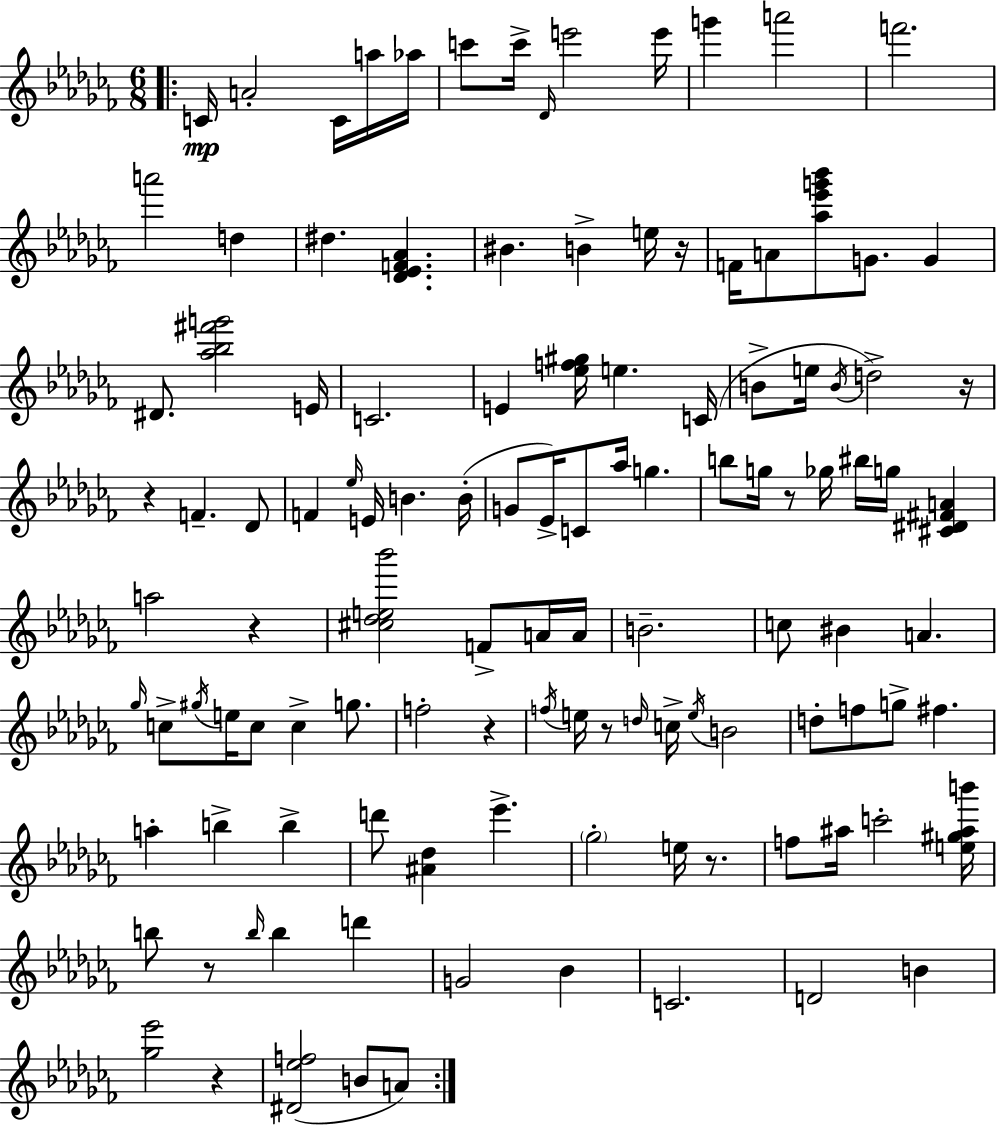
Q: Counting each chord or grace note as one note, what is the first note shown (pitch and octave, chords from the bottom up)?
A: C4